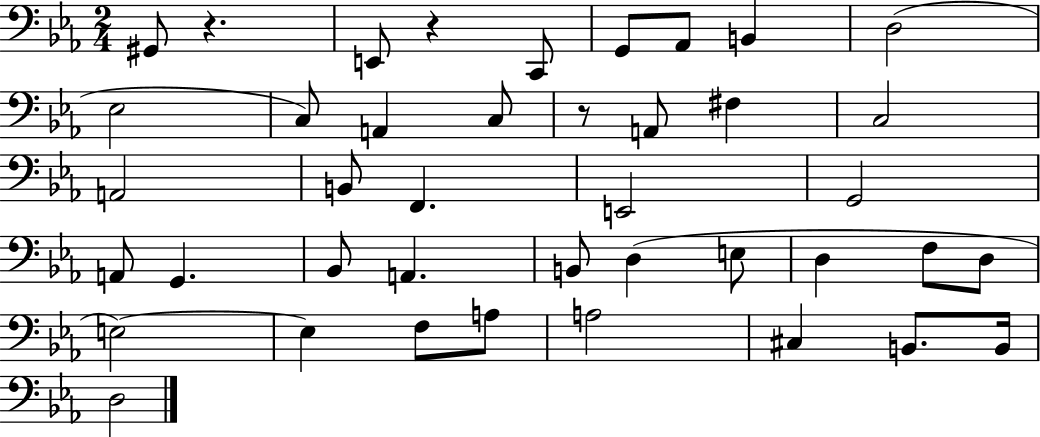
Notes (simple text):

G#2/e R/q. E2/e R/q C2/e G2/e Ab2/e B2/q D3/h Eb3/h C3/e A2/q C3/e R/e A2/e F#3/q C3/h A2/h B2/e F2/q. E2/h G2/h A2/e G2/q. Bb2/e A2/q. B2/e D3/q E3/e D3/q F3/e D3/e E3/h E3/q F3/e A3/e A3/h C#3/q B2/e. B2/s D3/h